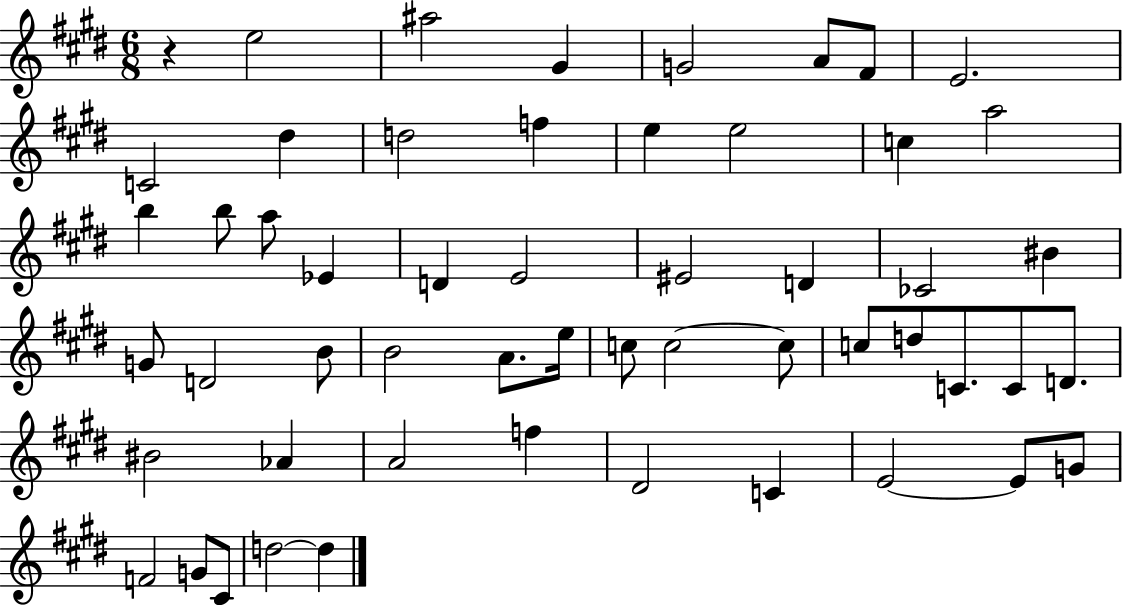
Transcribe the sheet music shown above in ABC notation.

X:1
T:
M:6/8
L:1/8
K:E
z2 e4 | ^a4 G2 | =G4 A F | E6 |
=C4 d2 | =d4 =f2 | e2 e4 | =c2 a4 |
b2 b a _E2 | =D2 E4 | ^E4 =D2 | _C4 ^B2 |
=G =D4 B | B4 A3/2 e/2 | =c =c4- =c | =c =d =C3/2 =C =D3/2 |
^B4 _A2 | A4 =f2 | D4 =C2 | E4- E =G |
=F4 =G C | =d4- =d2 |]